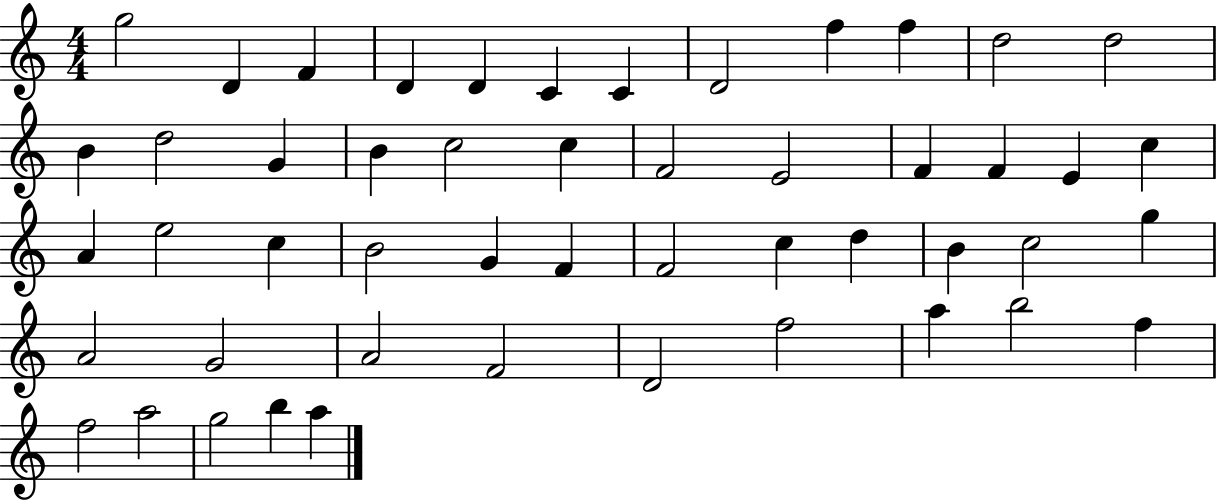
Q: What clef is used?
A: treble